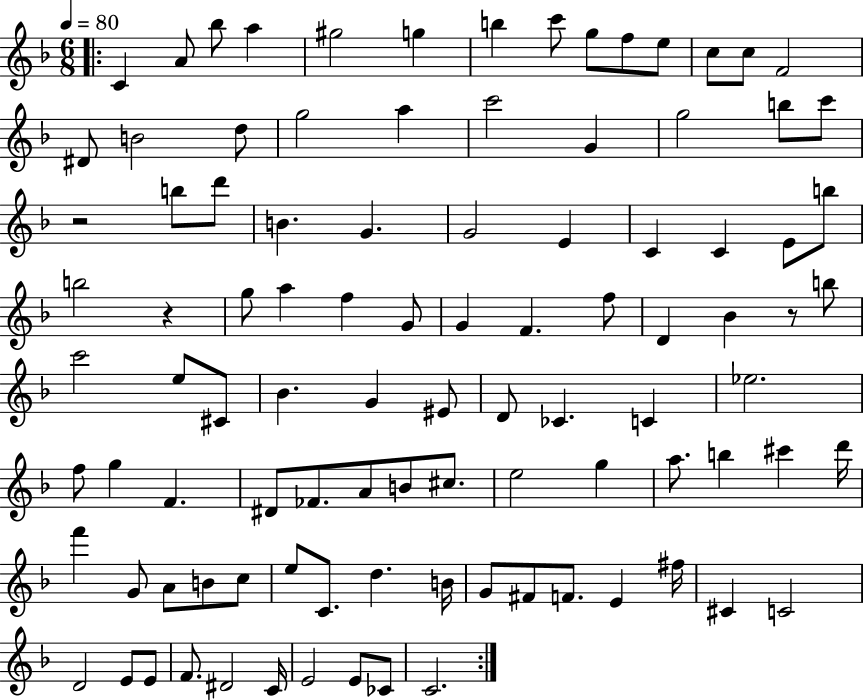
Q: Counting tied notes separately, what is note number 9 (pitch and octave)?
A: G5